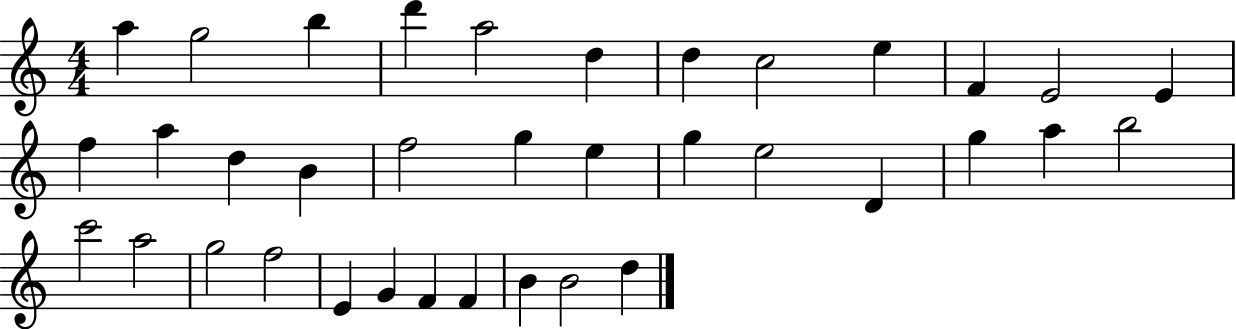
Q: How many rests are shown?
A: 0